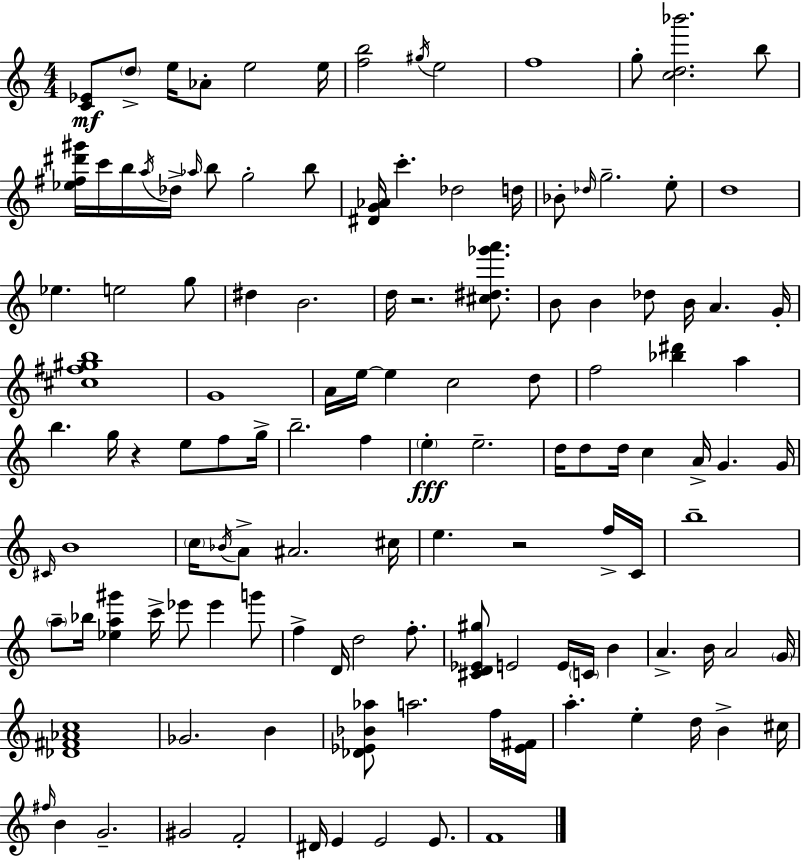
{
  \clef treble
  \numericTimeSignature
  \time 4/4
  \key c \major
  <c' ees'>8\mf \parenthesize d''8-> e''16 aes'8-. e''2 e''16 | <f'' b''>2 \acciaccatura { gis''16 } e''2 | f''1 | g''8-. <c'' d'' bes'''>2. b''8 | \break <ees'' fis'' dis''' gis'''>16 c'''16 b''16 \acciaccatura { a''16 } des''16-> \grace { aes''16 } b''8 g''2-. b''8 | <dis' g' aes'>16 c'''4.-. des''2 d''16 | bes'8-. \grace { des''16 } g''2.-- e''8-. | d''1 | \break ees''4. e''2 g''8 | dis''4 b'2. | d''16 r2. <cis'' dis'' ges''' a'''>8. | b'8 b'4 des''8 b'16 a'4. g'16-. | \break <cis'' fis'' gis'' b''>1 | g'1 | a'16 e''16~ e''4 c''2 d''8 | f''2 <bes'' dis'''>4 a''4 | \break b''4. g''16 r4 e''8 f''8 g''16-> | b''2.-- f''4 | \parenthesize e''4-.\fff e''2.-- | d''16 d''8 d''16 c''4 a'16-> g'4. g'16 | \break \grace { cis'16 } b'1 | \parenthesize c''16 \acciaccatura { bes'16 } a'8-> ais'2. cis''16 | e''4. r2 f''16-> c'16 | b''1-- | \break \parenthesize a''8-- bes''16 <ees'' a'' gis'''>4 c'''16-> ees'''8 ees'''4 g'''8 | f''4-> d'16 d''2 f''8.-. | <cis' d' ees' gis''>8 e'2 e'16 \parenthesize c'16 b'4 | a'4.-> b'16 a'2 \parenthesize g'16 | \break <des' fis' aes' c''>1 | ges'2. b'4 | <des' ees' bes' aes''>8 a''2. f''16 <ees' fis'>16 | a''4.-. e''4-. d''16 b'4-> cis''16 | \break \grace { fis''16 } b'4 g'2.-- | gis'2 f'2-. | dis'16 e'4 e'2 e'8. | f'1 | \break \bar "|."
}